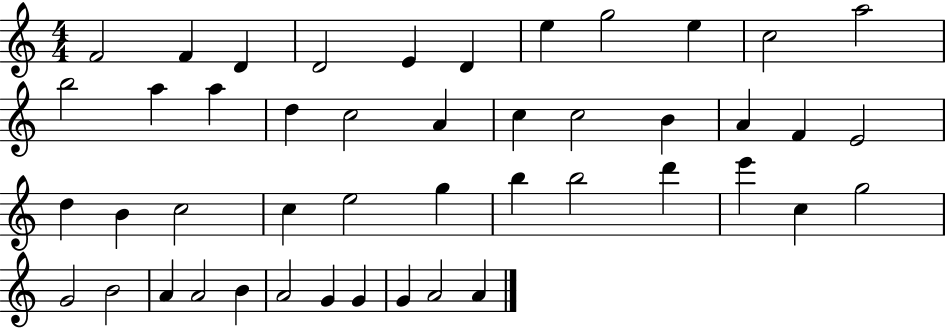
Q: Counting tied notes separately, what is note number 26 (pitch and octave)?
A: C5